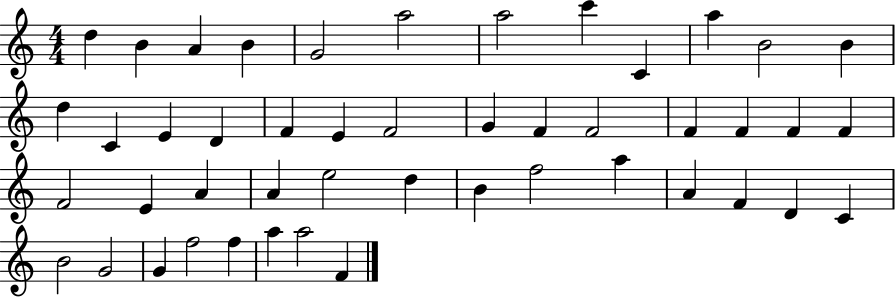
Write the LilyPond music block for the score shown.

{
  \clef treble
  \numericTimeSignature
  \time 4/4
  \key c \major
  d''4 b'4 a'4 b'4 | g'2 a''2 | a''2 c'''4 c'4 | a''4 b'2 b'4 | \break d''4 c'4 e'4 d'4 | f'4 e'4 f'2 | g'4 f'4 f'2 | f'4 f'4 f'4 f'4 | \break f'2 e'4 a'4 | a'4 e''2 d''4 | b'4 f''2 a''4 | a'4 f'4 d'4 c'4 | \break b'2 g'2 | g'4 f''2 f''4 | a''4 a''2 f'4 | \bar "|."
}